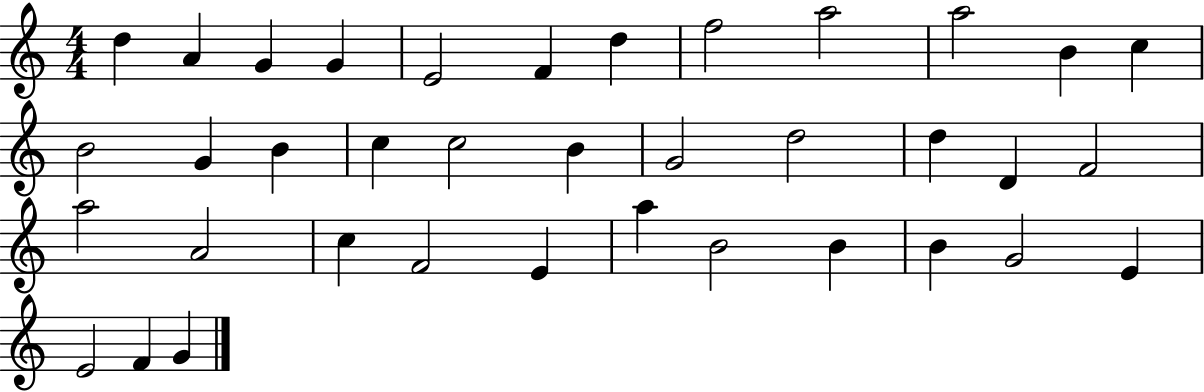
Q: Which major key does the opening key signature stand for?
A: C major